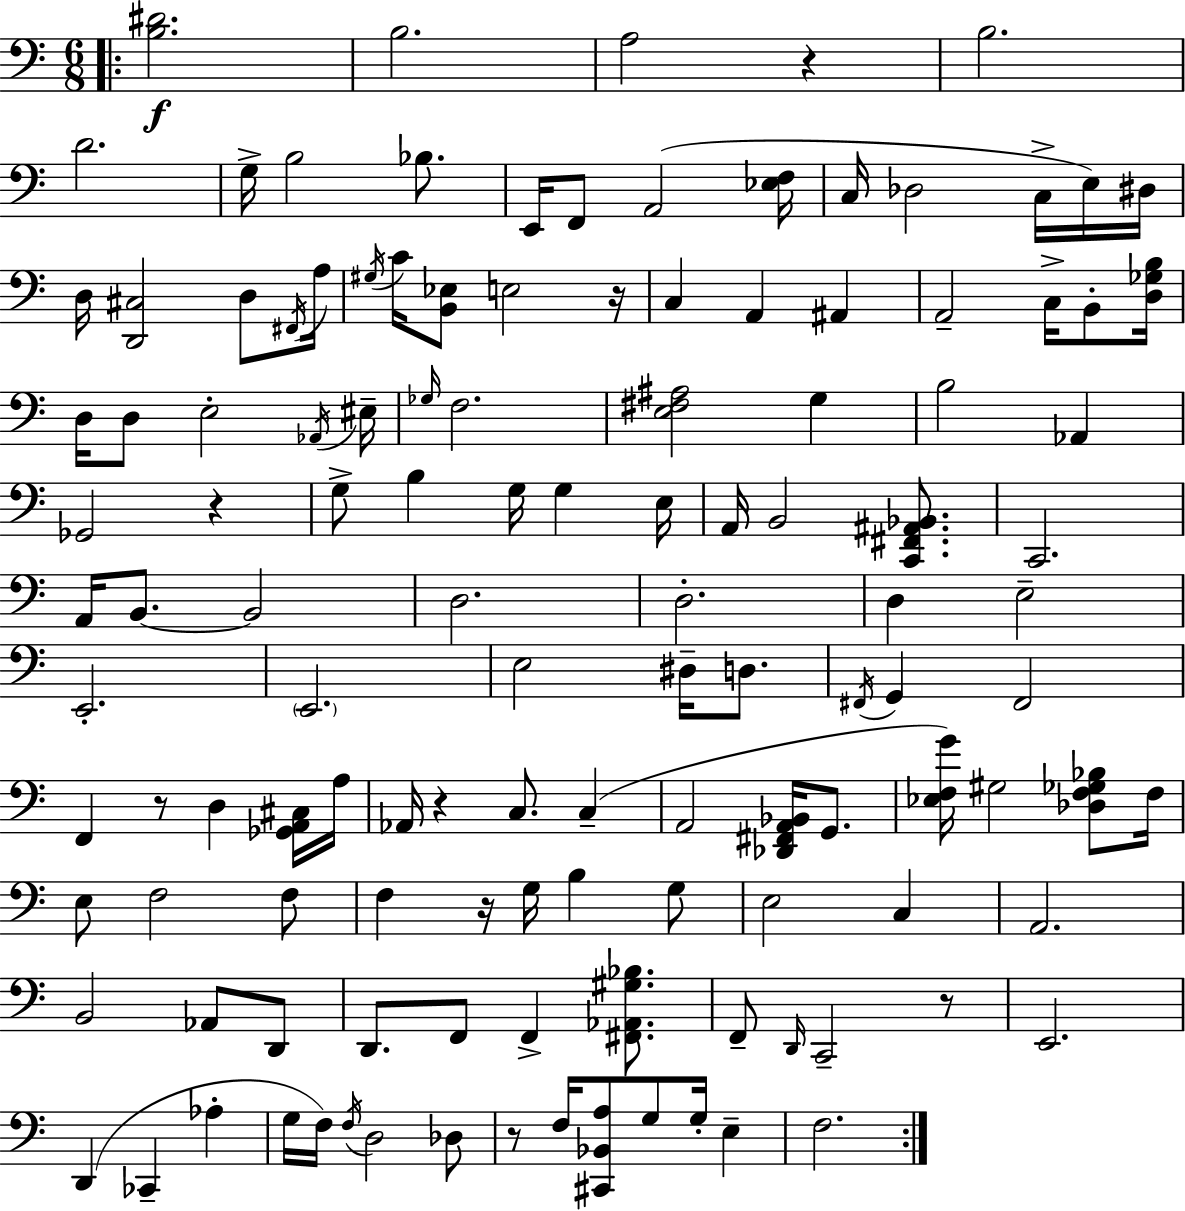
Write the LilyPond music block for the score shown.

{
  \clef bass
  \numericTimeSignature
  \time 6/8
  \key a \minor
  \repeat volta 2 { \bar ".|:" <b dis'>2.\f | b2. | a2 r4 | b2. | \break d'2. | g16-> b2 bes8. | e,16 f,8 a,2( <ees f>16 | c16 des2 c16-> e16) dis16 | \break d16 <d, cis>2 d8 \acciaccatura { fis,16 } a16 | \acciaccatura { gis16 } c'16 <b, ees>8 e2 r16 | c4 a,4 ais,4 | a,2-- c16-> b,8-. <d ges b>16 | \break d16 d8 e2-. \acciaccatura { aes,16 } eis16-- | \grace { ges16 } f2. | <e fis ais>2 g4 | b2 aes,4 | \break ges,2 r4 | g8-> b4 g16 g4 e16 | a,16 b,2 <c, fis, ais, bes,>8. | c,2. | \break a,16 b,8.~ b,2 | d2. | d2.-. | d4 e2-- | \break e,2.-. | \parenthesize e,2. | e2 dis16-- d8. | \acciaccatura { fis,16 } g,4 fis,2 | \break f,4 r8 d4 <ges, a, cis>16 a16 | aes,16 r4 c8. c4--( | a,2 <des, fis, a, bes,>16 g,8. | <ees f g'>16) gis2 <des f ges bes>8 f16 | \break e8 f2 f8 | f4 r16 g16 b4 g8 | e2 c4 | a,2. | \break b,2 aes,8 d,8 | d,8. f,8 f,4-> <fis, aes, gis bes>8. | f,8-- \grace { d,16 } c,2-- r8 | e,2. | \break d,4( ces,4-- aes4-. | g16 f16) \acciaccatura { f16 } d2 des8 | r8 f16 <cis, bes, a>8 g8 g16-. e4-- | f2. | \break }
}